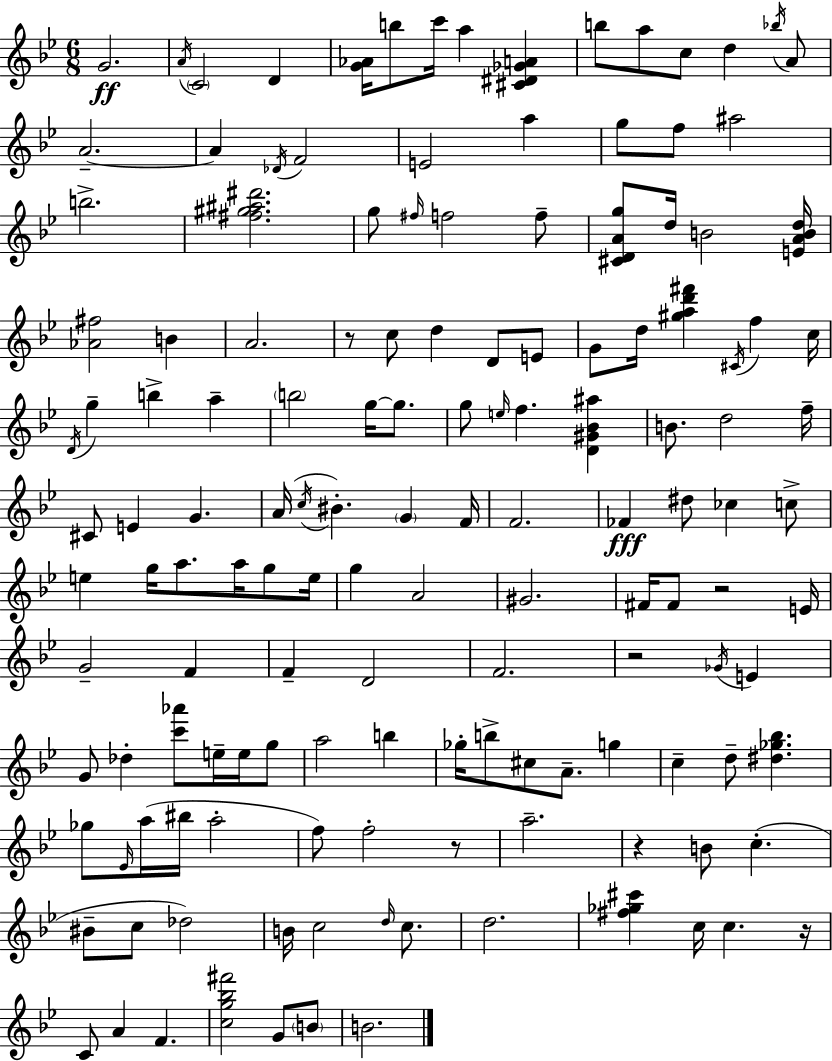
{
  \clef treble
  \numericTimeSignature
  \time 6/8
  \key bes \major
  g'2.\ff | \acciaccatura { a'16 } \parenthesize c'2 d'4 | <g' aes'>16 b''8 c'''16 a''4 <cis' dis' ges' a'>4 | b''8 a''8 c''8 d''4 \acciaccatura { bes''16 } a'8 | \break a'2.--~ | a'4 \acciaccatura { des'16 } f'2 | e'2 a''4 | g''8 f''8 ais''2 | \break b''2.-> | <fis'' gis'' ais'' dis'''>2. | g''8 \grace { fis''16 } f''2 f''8-- | <cis' d' a' g''>8 d''16 b'2 <e' a' b' d''>16 | \break <aes' fis''>2 b'4 | a'2. | r8 c''8 d''4 d'8 e'8 | g'8 d''16 <gis'' a'' d''' fis'''>4 \acciaccatura { cis'16 } f''4 c''16 | \break \acciaccatura { d'16 } g''4-- b''4-> a''4-- | \parenthesize b''2 g''16~ g''8. | g''8 \grace { e''16 } f''4. <d' gis' bes' ais''>4 | b'8. d''2 f''16-- | \break cis'8 e'4 g'4. | a'16( \acciaccatura { c''16 } bis'4.-.) \parenthesize g'4 f'16 | f'2. | fes'4\fff dis''8 ces''4 c''8-> | \break e''4 g''16 a''8. a''16 g''8 e''16 | g''4 a'2 | gis'2. | fis'16 fis'8 r2 e'16 | \break g'2-- f'4 | f'4-- d'2 | f'2. | r2 \acciaccatura { ges'16 } e'4 | \break g'8 des''4-. <c''' aes'''>8 e''16-- e''16 g''8 | a''2 b''4 | ges''16-. b''8-> cis''8 a'8.-- g''4 | c''4-- d''8-- <dis'' ges'' bes''>4. | \break ges''8 \grace { ees'16 }( a''16 bis''16 a''2-. | f''8) f''2-. r8 | a''2.-- | r4 b'8 c''4.-.( | \break bis'8-- c''8 des''2) | b'16 c''2 \grace { d''16 } c''8. | d''2. | <fis'' ges'' cis'''>4 c''16 c''4. r16 | \break c'8 a'4 f'4. | <c'' g'' bes'' fis'''>2 g'8 \parenthesize b'8 | b'2. | \bar "|."
}